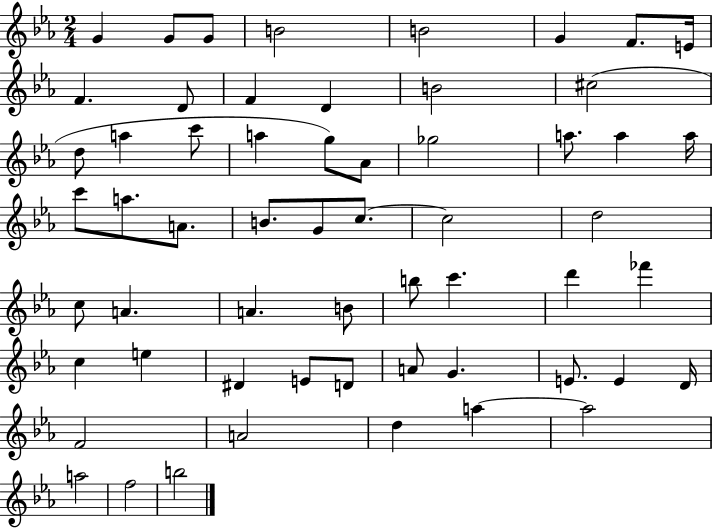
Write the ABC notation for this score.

X:1
T:
M:2/4
L:1/8
K:Eb
G2 G G | =B4 | =B4 | G2 F3/2 =E/2 |
F3 D | F2 D2 | =B4 | (^c4 |
d =a2 c' | =a2 g) _A | _g4 | =a3/2 =a2 =a/2 |
c' =a3/2 =A3/2 | =B3/2 G c3/2- | c4 | d4 |
c =A3 | =A3 =B | =b c'3 | d'2 _f'2 |
c2 =e2 | ^D2 =E =D | =A G3 | =E3/2 =E2 D/2 |
F4 | =A4 | d2 =a2- | =a4 |
=a4 | f4 | =b4 |]